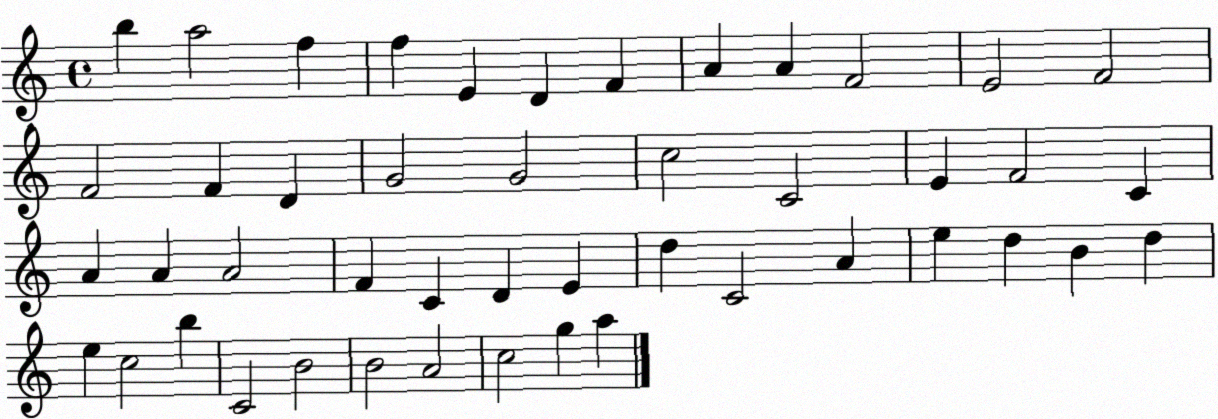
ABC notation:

X:1
T:
M:C
L:1/8
K:C
b2 a4 f2 | f2 E2 D2 F2 | A2 A2 F4 | E4 F4 |
F4 F2 D2 | G4 G4 | c4 C4 | E2 F4 C2 |
A2 A2 A4 | F2 C2 D2 E2 | d2 C4 A2 | e2 d2 B2 d2 |
e2 c4 b2 | C4 B4 | B4 A4 | c4 g2 a2 |]